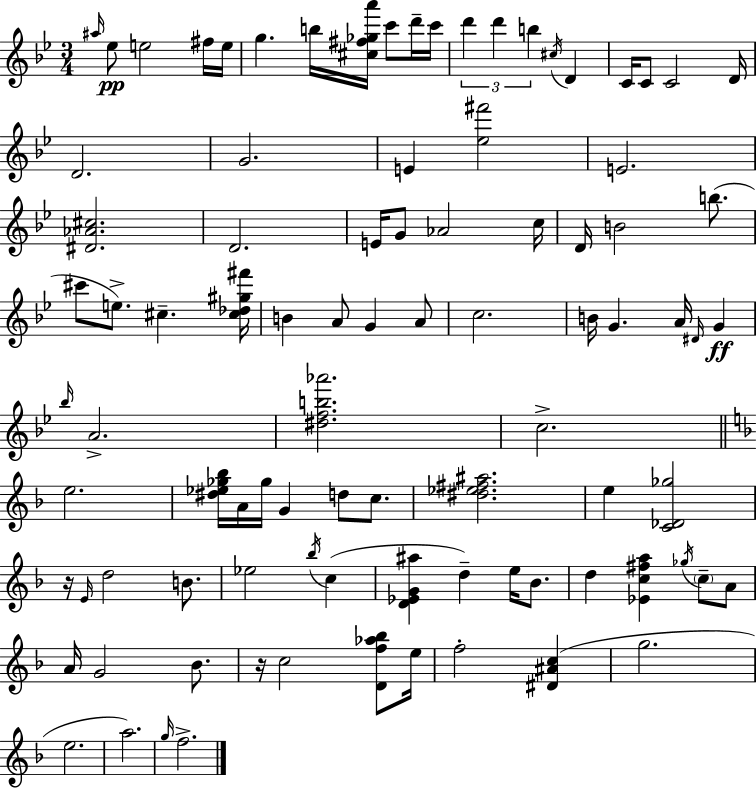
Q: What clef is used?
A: treble